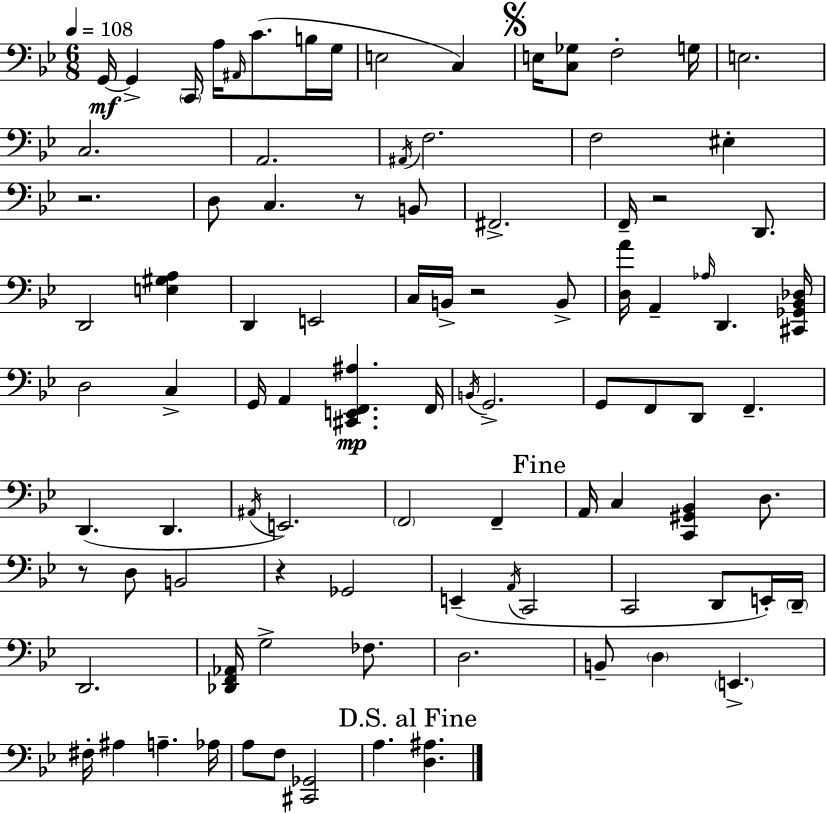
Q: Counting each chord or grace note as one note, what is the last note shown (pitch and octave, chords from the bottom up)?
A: [D3,A#3]